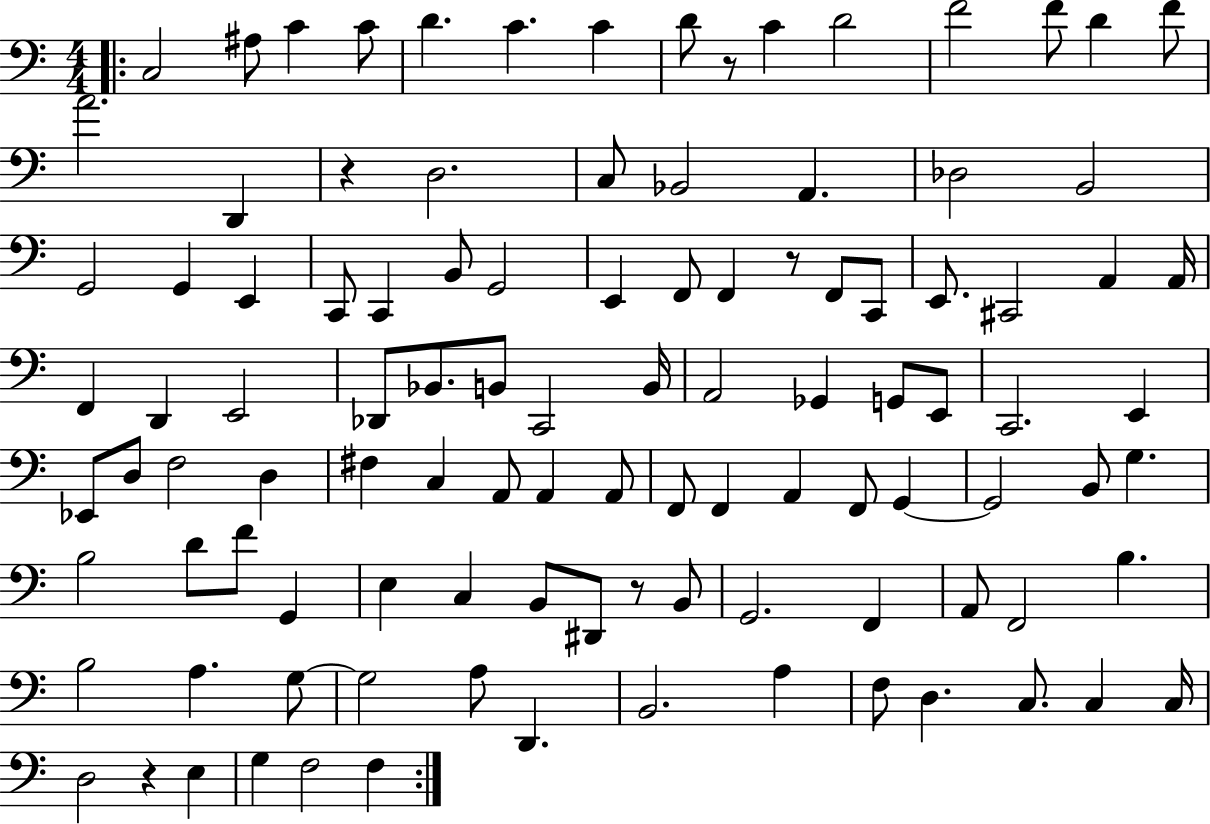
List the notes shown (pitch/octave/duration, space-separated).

C3/h A#3/e C4/q C4/e D4/q. C4/q. C4/q D4/e R/e C4/q D4/h F4/h F4/e D4/q F4/e A4/h. D2/q R/q D3/h. C3/e Bb2/h A2/q. Db3/h B2/h G2/h G2/q E2/q C2/e C2/q B2/e G2/h E2/q F2/e F2/q R/e F2/e C2/e E2/e. C#2/h A2/q A2/s F2/q D2/q E2/h Db2/e Bb2/e. B2/e C2/h B2/s A2/h Gb2/q G2/e E2/e C2/h. E2/q Eb2/e D3/e F3/h D3/q F#3/q C3/q A2/e A2/q A2/e F2/e F2/q A2/q F2/e G2/q G2/h B2/e G3/q. B3/h D4/e F4/e G2/q E3/q C3/q B2/e D#2/e R/e B2/e G2/h. F2/q A2/e F2/h B3/q. B3/h A3/q. G3/e G3/h A3/e D2/q. B2/h. A3/q F3/e D3/q. C3/e. C3/q C3/s D3/h R/q E3/q G3/q F3/h F3/q